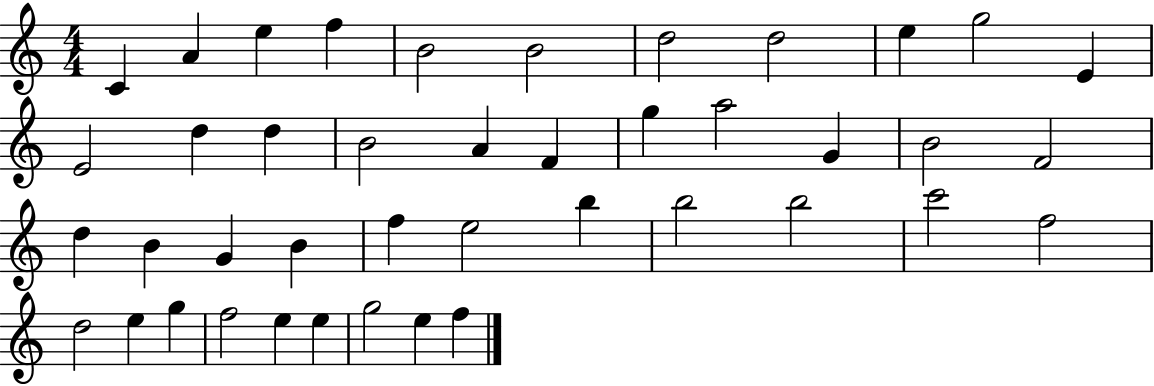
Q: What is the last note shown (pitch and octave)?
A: F5